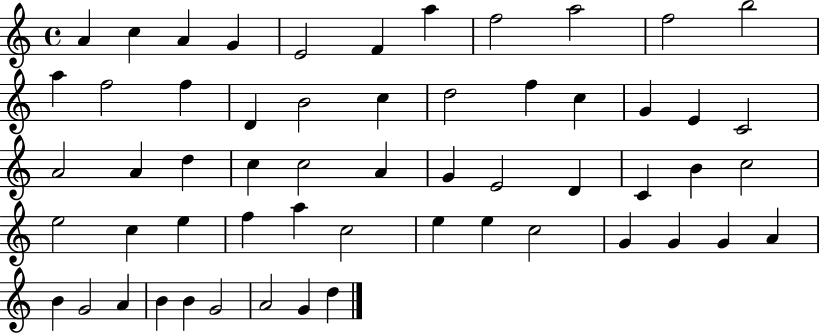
{
  \clef treble
  \time 4/4
  \defaultTimeSignature
  \key c \major
  a'4 c''4 a'4 g'4 | e'2 f'4 a''4 | f''2 a''2 | f''2 b''2 | \break a''4 f''2 f''4 | d'4 b'2 c''4 | d''2 f''4 c''4 | g'4 e'4 c'2 | \break a'2 a'4 d''4 | c''4 c''2 a'4 | g'4 e'2 d'4 | c'4 b'4 c''2 | \break e''2 c''4 e''4 | f''4 a''4 c''2 | e''4 e''4 c''2 | g'4 g'4 g'4 a'4 | \break b'4 g'2 a'4 | b'4 b'4 g'2 | a'2 g'4 d''4 | \bar "|."
}